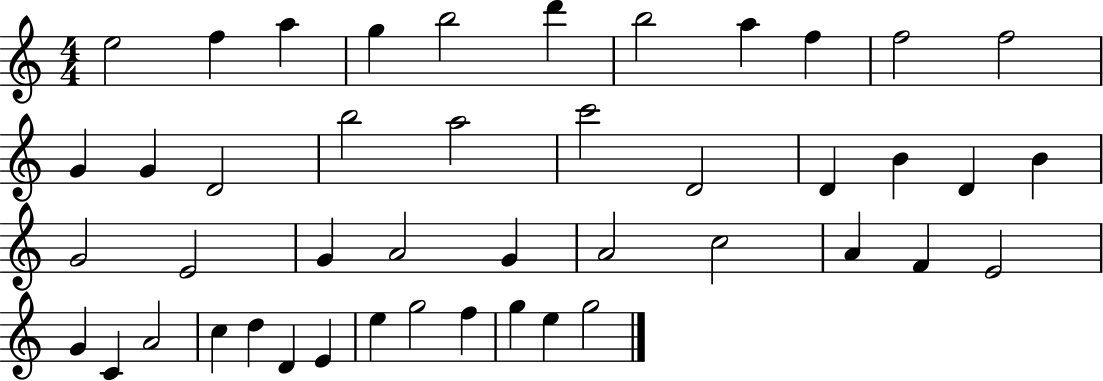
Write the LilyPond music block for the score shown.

{
  \clef treble
  \numericTimeSignature
  \time 4/4
  \key c \major
  e''2 f''4 a''4 | g''4 b''2 d'''4 | b''2 a''4 f''4 | f''2 f''2 | \break g'4 g'4 d'2 | b''2 a''2 | c'''2 d'2 | d'4 b'4 d'4 b'4 | \break g'2 e'2 | g'4 a'2 g'4 | a'2 c''2 | a'4 f'4 e'2 | \break g'4 c'4 a'2 | c''4 d''4 d'4 e'4 | e''4 g''2 f''4 | g''4 e''4 g''2 | \break \bar "|."
}